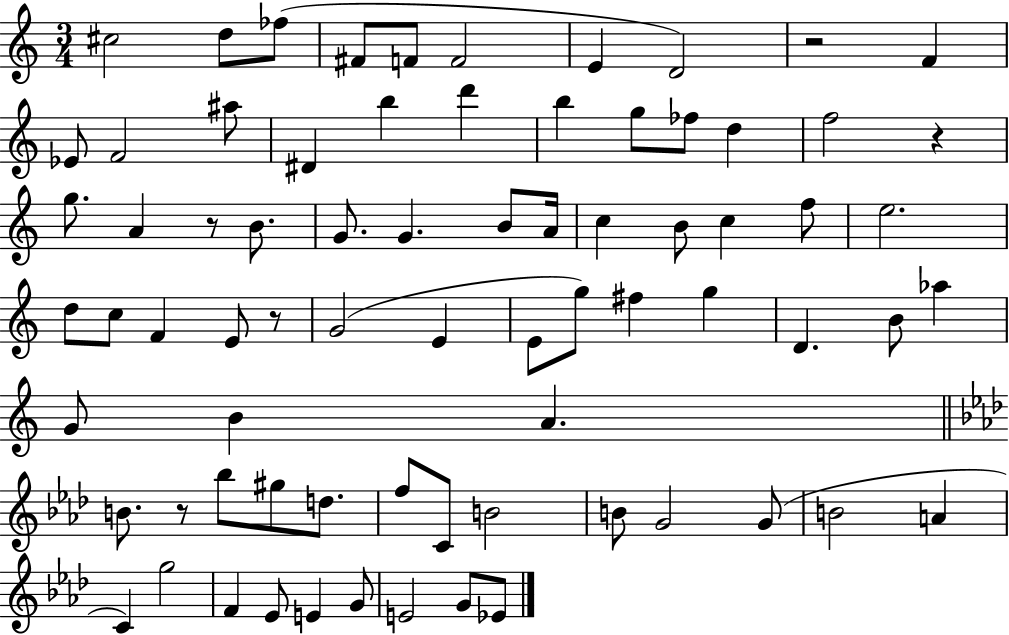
X:1
T:
M:3/4
L:1/8
K:C
^c4 d (_f | ^F =F =F4 | E2 D4) | z4 F2 |
_E F4 ^a | ^D2 b2 =d'2 | b2 g _f d2 | f4 z2 |
g3/2 A2 z B3/2 | G3/2 G3 B A/2 | c2 B c2 f | e6 |
d c F2 E z | (G4 E2 | E g) ^f2 g2 | D3 B _a2 |
G B2 A3 ||
K:Fm
=B3/2 z _b ^g =d3/2 | f C =B4 | =B G4 (G | =B4 =A2 |
C2) g4 | F2 E =E2 G | =E4 G _E |]